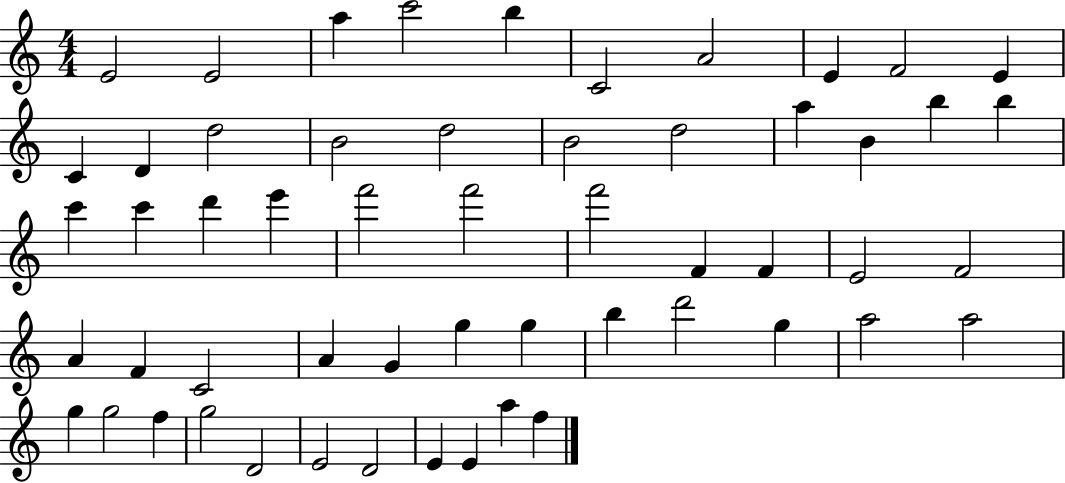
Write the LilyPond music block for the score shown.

{
  \clef treble
  \numericTimeSignature
  \time 4/4
  \key c \major
  e'2 e'2 | a''4 c'''2 b''4 | c'2 a'2 | e'4 f'2 e'4 | \break c'4 d'4 d''2 | b'2 d''2 | b'2 d''2 | a''4 b'4 b''4 b''4 | \break c'''4 c'''4 d'''4 e'''4 | f'''2 f'''2 | f'''2 f'4 f'4 | e'2 f'2 | \break a'4 f'4 c'2 | a'4 g'4 g''4 g''4 | b''4 d'''2 g''4 | a''2 a''2 | \break g''4 g''2 f''4 | g''2 d'2 | e'2 d'2 | e'4 e'4 a''4 f''4 | \break \bar "|."
}